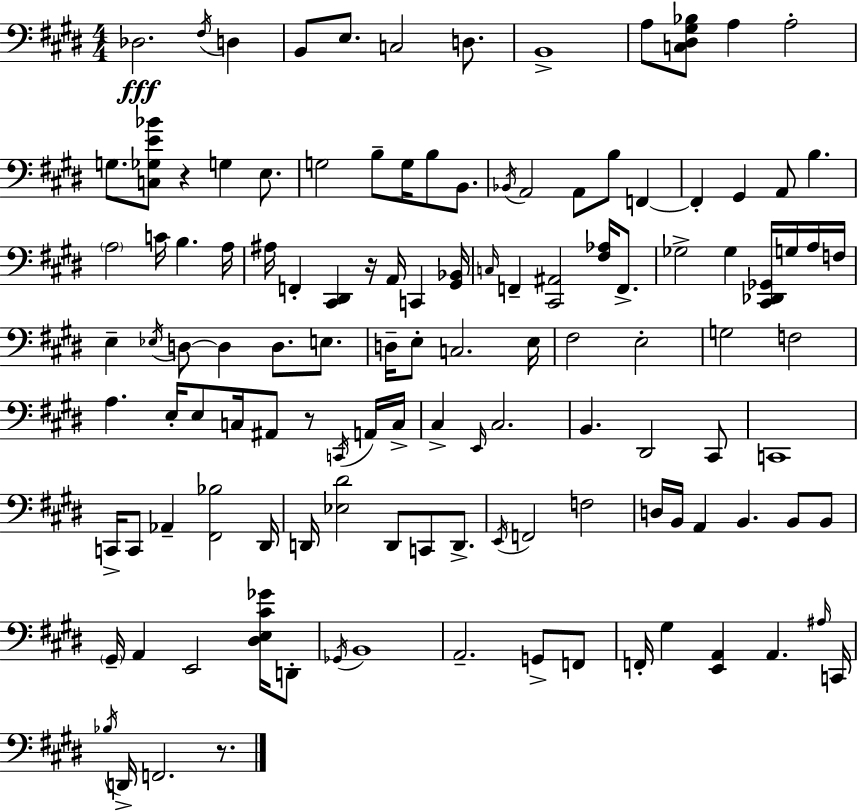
{
  \clef bass
  \numericTimeSignature
  \time 4/4
  \key e \major
  des2.\fff \acciaccatura { fis16 } d4 | b,8 e8. c2 d8. | b,1-> | a8 <c dis gis bes>8 a4 a2-. | \break g8. <c ges e' bes'>8 r4 g4 e8. | g2 b8-- g16 b8 b,8. | \acciaccatura { bes,16 } a,2 a,8 b8 f,4~ | f,4-. gis,4 a,8 b4. | \break \parenthesize a2 c'16 b4. a16 | ais16 f,4-. <cis, dis,>4 r16 a,16 c,4 <gis, bes,>16 | \grace { c16 } f,4-- <cis, ais,>2 <fis aes>16 f,8.-> | ges2-> ges4 <cis, des, ges,>16 g16 a16 f16 | \break e4-- \acciaccatura { ees16 } d8~ d4 d8. e8. | d16-- e8-. c2. e16 | fis2 e2-. | g2 f2 | \break a4. e16-. e8 c16 ais,8 r8 \acciaccatura { c,16 } a,16 c16-> | cis4-> \grace { e,16 } cis2. | b,4. dis,2 cis,8 | c,1 | \break c,16-> c,8 aes,4-- <fis, bes>2 dis,16 | d,16 <ees dis'>2 d,8 c,8 d,8.-> | \acciaccatura { e,16 } f,2 f2 | d16 b,16 a,4 b,4. b,8 b,8 | \break \parenthesize gis,16-- a,4 e,2 <dis e cis' ges'>16 d,8-. | \acciaccatura { ges,16 } b,1 | a,2.-- g,8-> f,8 | f,16-. gis4 <e, a,>4 a,4. \grace { ais16 } c,16 | \break \acciaccatura { bes16 } d,16-> f,2. r8. | \bar "|."
}